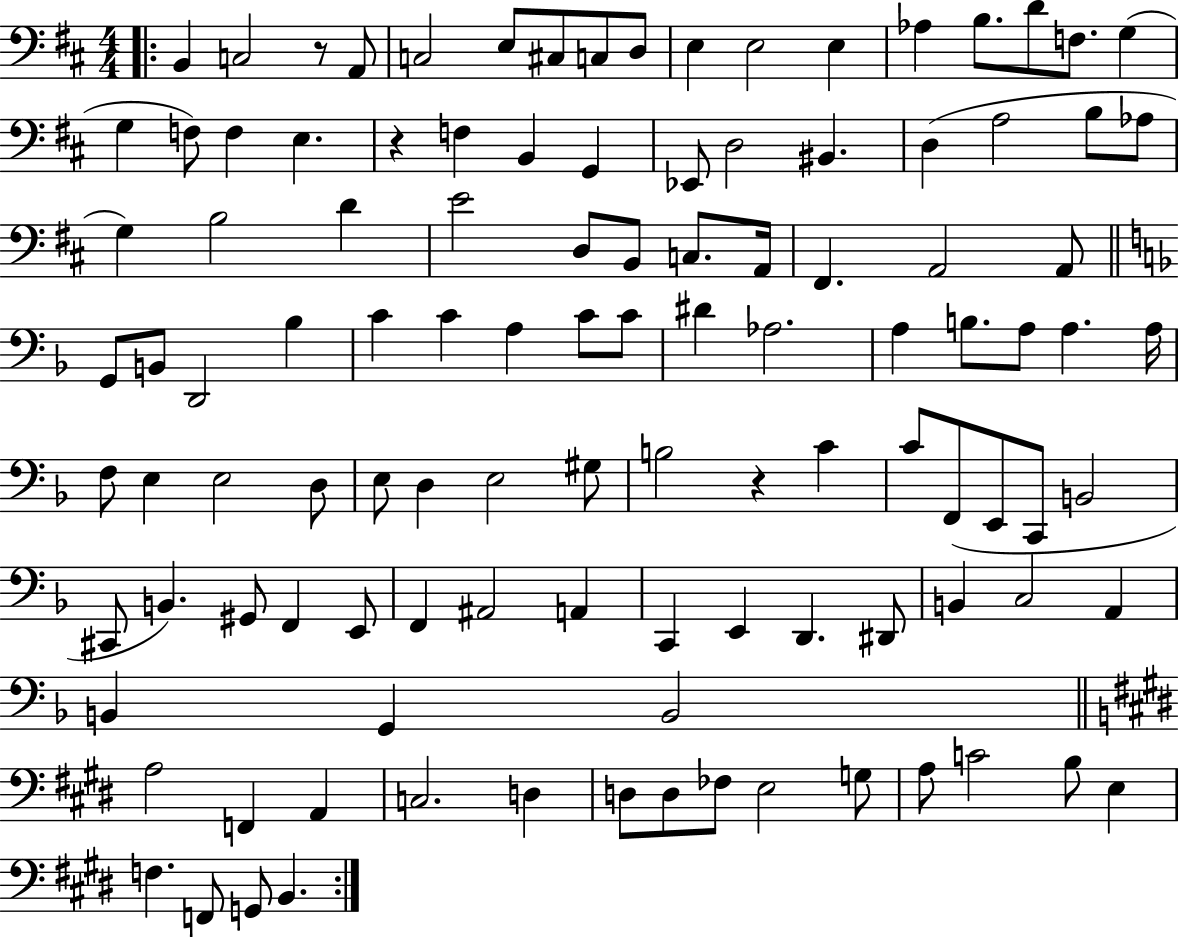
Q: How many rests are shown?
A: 3